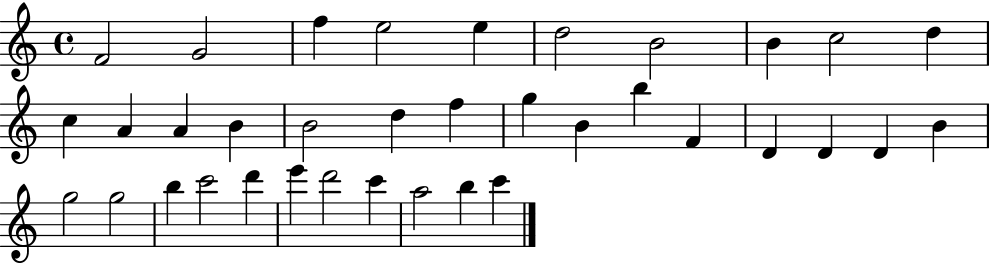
F4/h G4/h F5/q E5/h E5/q D5/h B4/h B4/q C5/h D5/q C5/q A4/q A4/q B4/q B4/h D5/q F5/q G5/q B4/q B5/q F4/q D4/q D4/q D4/q B4/q G5/h G5/h B5/q C6/h D6/q E6/q D6/h C6/q A5/h B5/q C6/q